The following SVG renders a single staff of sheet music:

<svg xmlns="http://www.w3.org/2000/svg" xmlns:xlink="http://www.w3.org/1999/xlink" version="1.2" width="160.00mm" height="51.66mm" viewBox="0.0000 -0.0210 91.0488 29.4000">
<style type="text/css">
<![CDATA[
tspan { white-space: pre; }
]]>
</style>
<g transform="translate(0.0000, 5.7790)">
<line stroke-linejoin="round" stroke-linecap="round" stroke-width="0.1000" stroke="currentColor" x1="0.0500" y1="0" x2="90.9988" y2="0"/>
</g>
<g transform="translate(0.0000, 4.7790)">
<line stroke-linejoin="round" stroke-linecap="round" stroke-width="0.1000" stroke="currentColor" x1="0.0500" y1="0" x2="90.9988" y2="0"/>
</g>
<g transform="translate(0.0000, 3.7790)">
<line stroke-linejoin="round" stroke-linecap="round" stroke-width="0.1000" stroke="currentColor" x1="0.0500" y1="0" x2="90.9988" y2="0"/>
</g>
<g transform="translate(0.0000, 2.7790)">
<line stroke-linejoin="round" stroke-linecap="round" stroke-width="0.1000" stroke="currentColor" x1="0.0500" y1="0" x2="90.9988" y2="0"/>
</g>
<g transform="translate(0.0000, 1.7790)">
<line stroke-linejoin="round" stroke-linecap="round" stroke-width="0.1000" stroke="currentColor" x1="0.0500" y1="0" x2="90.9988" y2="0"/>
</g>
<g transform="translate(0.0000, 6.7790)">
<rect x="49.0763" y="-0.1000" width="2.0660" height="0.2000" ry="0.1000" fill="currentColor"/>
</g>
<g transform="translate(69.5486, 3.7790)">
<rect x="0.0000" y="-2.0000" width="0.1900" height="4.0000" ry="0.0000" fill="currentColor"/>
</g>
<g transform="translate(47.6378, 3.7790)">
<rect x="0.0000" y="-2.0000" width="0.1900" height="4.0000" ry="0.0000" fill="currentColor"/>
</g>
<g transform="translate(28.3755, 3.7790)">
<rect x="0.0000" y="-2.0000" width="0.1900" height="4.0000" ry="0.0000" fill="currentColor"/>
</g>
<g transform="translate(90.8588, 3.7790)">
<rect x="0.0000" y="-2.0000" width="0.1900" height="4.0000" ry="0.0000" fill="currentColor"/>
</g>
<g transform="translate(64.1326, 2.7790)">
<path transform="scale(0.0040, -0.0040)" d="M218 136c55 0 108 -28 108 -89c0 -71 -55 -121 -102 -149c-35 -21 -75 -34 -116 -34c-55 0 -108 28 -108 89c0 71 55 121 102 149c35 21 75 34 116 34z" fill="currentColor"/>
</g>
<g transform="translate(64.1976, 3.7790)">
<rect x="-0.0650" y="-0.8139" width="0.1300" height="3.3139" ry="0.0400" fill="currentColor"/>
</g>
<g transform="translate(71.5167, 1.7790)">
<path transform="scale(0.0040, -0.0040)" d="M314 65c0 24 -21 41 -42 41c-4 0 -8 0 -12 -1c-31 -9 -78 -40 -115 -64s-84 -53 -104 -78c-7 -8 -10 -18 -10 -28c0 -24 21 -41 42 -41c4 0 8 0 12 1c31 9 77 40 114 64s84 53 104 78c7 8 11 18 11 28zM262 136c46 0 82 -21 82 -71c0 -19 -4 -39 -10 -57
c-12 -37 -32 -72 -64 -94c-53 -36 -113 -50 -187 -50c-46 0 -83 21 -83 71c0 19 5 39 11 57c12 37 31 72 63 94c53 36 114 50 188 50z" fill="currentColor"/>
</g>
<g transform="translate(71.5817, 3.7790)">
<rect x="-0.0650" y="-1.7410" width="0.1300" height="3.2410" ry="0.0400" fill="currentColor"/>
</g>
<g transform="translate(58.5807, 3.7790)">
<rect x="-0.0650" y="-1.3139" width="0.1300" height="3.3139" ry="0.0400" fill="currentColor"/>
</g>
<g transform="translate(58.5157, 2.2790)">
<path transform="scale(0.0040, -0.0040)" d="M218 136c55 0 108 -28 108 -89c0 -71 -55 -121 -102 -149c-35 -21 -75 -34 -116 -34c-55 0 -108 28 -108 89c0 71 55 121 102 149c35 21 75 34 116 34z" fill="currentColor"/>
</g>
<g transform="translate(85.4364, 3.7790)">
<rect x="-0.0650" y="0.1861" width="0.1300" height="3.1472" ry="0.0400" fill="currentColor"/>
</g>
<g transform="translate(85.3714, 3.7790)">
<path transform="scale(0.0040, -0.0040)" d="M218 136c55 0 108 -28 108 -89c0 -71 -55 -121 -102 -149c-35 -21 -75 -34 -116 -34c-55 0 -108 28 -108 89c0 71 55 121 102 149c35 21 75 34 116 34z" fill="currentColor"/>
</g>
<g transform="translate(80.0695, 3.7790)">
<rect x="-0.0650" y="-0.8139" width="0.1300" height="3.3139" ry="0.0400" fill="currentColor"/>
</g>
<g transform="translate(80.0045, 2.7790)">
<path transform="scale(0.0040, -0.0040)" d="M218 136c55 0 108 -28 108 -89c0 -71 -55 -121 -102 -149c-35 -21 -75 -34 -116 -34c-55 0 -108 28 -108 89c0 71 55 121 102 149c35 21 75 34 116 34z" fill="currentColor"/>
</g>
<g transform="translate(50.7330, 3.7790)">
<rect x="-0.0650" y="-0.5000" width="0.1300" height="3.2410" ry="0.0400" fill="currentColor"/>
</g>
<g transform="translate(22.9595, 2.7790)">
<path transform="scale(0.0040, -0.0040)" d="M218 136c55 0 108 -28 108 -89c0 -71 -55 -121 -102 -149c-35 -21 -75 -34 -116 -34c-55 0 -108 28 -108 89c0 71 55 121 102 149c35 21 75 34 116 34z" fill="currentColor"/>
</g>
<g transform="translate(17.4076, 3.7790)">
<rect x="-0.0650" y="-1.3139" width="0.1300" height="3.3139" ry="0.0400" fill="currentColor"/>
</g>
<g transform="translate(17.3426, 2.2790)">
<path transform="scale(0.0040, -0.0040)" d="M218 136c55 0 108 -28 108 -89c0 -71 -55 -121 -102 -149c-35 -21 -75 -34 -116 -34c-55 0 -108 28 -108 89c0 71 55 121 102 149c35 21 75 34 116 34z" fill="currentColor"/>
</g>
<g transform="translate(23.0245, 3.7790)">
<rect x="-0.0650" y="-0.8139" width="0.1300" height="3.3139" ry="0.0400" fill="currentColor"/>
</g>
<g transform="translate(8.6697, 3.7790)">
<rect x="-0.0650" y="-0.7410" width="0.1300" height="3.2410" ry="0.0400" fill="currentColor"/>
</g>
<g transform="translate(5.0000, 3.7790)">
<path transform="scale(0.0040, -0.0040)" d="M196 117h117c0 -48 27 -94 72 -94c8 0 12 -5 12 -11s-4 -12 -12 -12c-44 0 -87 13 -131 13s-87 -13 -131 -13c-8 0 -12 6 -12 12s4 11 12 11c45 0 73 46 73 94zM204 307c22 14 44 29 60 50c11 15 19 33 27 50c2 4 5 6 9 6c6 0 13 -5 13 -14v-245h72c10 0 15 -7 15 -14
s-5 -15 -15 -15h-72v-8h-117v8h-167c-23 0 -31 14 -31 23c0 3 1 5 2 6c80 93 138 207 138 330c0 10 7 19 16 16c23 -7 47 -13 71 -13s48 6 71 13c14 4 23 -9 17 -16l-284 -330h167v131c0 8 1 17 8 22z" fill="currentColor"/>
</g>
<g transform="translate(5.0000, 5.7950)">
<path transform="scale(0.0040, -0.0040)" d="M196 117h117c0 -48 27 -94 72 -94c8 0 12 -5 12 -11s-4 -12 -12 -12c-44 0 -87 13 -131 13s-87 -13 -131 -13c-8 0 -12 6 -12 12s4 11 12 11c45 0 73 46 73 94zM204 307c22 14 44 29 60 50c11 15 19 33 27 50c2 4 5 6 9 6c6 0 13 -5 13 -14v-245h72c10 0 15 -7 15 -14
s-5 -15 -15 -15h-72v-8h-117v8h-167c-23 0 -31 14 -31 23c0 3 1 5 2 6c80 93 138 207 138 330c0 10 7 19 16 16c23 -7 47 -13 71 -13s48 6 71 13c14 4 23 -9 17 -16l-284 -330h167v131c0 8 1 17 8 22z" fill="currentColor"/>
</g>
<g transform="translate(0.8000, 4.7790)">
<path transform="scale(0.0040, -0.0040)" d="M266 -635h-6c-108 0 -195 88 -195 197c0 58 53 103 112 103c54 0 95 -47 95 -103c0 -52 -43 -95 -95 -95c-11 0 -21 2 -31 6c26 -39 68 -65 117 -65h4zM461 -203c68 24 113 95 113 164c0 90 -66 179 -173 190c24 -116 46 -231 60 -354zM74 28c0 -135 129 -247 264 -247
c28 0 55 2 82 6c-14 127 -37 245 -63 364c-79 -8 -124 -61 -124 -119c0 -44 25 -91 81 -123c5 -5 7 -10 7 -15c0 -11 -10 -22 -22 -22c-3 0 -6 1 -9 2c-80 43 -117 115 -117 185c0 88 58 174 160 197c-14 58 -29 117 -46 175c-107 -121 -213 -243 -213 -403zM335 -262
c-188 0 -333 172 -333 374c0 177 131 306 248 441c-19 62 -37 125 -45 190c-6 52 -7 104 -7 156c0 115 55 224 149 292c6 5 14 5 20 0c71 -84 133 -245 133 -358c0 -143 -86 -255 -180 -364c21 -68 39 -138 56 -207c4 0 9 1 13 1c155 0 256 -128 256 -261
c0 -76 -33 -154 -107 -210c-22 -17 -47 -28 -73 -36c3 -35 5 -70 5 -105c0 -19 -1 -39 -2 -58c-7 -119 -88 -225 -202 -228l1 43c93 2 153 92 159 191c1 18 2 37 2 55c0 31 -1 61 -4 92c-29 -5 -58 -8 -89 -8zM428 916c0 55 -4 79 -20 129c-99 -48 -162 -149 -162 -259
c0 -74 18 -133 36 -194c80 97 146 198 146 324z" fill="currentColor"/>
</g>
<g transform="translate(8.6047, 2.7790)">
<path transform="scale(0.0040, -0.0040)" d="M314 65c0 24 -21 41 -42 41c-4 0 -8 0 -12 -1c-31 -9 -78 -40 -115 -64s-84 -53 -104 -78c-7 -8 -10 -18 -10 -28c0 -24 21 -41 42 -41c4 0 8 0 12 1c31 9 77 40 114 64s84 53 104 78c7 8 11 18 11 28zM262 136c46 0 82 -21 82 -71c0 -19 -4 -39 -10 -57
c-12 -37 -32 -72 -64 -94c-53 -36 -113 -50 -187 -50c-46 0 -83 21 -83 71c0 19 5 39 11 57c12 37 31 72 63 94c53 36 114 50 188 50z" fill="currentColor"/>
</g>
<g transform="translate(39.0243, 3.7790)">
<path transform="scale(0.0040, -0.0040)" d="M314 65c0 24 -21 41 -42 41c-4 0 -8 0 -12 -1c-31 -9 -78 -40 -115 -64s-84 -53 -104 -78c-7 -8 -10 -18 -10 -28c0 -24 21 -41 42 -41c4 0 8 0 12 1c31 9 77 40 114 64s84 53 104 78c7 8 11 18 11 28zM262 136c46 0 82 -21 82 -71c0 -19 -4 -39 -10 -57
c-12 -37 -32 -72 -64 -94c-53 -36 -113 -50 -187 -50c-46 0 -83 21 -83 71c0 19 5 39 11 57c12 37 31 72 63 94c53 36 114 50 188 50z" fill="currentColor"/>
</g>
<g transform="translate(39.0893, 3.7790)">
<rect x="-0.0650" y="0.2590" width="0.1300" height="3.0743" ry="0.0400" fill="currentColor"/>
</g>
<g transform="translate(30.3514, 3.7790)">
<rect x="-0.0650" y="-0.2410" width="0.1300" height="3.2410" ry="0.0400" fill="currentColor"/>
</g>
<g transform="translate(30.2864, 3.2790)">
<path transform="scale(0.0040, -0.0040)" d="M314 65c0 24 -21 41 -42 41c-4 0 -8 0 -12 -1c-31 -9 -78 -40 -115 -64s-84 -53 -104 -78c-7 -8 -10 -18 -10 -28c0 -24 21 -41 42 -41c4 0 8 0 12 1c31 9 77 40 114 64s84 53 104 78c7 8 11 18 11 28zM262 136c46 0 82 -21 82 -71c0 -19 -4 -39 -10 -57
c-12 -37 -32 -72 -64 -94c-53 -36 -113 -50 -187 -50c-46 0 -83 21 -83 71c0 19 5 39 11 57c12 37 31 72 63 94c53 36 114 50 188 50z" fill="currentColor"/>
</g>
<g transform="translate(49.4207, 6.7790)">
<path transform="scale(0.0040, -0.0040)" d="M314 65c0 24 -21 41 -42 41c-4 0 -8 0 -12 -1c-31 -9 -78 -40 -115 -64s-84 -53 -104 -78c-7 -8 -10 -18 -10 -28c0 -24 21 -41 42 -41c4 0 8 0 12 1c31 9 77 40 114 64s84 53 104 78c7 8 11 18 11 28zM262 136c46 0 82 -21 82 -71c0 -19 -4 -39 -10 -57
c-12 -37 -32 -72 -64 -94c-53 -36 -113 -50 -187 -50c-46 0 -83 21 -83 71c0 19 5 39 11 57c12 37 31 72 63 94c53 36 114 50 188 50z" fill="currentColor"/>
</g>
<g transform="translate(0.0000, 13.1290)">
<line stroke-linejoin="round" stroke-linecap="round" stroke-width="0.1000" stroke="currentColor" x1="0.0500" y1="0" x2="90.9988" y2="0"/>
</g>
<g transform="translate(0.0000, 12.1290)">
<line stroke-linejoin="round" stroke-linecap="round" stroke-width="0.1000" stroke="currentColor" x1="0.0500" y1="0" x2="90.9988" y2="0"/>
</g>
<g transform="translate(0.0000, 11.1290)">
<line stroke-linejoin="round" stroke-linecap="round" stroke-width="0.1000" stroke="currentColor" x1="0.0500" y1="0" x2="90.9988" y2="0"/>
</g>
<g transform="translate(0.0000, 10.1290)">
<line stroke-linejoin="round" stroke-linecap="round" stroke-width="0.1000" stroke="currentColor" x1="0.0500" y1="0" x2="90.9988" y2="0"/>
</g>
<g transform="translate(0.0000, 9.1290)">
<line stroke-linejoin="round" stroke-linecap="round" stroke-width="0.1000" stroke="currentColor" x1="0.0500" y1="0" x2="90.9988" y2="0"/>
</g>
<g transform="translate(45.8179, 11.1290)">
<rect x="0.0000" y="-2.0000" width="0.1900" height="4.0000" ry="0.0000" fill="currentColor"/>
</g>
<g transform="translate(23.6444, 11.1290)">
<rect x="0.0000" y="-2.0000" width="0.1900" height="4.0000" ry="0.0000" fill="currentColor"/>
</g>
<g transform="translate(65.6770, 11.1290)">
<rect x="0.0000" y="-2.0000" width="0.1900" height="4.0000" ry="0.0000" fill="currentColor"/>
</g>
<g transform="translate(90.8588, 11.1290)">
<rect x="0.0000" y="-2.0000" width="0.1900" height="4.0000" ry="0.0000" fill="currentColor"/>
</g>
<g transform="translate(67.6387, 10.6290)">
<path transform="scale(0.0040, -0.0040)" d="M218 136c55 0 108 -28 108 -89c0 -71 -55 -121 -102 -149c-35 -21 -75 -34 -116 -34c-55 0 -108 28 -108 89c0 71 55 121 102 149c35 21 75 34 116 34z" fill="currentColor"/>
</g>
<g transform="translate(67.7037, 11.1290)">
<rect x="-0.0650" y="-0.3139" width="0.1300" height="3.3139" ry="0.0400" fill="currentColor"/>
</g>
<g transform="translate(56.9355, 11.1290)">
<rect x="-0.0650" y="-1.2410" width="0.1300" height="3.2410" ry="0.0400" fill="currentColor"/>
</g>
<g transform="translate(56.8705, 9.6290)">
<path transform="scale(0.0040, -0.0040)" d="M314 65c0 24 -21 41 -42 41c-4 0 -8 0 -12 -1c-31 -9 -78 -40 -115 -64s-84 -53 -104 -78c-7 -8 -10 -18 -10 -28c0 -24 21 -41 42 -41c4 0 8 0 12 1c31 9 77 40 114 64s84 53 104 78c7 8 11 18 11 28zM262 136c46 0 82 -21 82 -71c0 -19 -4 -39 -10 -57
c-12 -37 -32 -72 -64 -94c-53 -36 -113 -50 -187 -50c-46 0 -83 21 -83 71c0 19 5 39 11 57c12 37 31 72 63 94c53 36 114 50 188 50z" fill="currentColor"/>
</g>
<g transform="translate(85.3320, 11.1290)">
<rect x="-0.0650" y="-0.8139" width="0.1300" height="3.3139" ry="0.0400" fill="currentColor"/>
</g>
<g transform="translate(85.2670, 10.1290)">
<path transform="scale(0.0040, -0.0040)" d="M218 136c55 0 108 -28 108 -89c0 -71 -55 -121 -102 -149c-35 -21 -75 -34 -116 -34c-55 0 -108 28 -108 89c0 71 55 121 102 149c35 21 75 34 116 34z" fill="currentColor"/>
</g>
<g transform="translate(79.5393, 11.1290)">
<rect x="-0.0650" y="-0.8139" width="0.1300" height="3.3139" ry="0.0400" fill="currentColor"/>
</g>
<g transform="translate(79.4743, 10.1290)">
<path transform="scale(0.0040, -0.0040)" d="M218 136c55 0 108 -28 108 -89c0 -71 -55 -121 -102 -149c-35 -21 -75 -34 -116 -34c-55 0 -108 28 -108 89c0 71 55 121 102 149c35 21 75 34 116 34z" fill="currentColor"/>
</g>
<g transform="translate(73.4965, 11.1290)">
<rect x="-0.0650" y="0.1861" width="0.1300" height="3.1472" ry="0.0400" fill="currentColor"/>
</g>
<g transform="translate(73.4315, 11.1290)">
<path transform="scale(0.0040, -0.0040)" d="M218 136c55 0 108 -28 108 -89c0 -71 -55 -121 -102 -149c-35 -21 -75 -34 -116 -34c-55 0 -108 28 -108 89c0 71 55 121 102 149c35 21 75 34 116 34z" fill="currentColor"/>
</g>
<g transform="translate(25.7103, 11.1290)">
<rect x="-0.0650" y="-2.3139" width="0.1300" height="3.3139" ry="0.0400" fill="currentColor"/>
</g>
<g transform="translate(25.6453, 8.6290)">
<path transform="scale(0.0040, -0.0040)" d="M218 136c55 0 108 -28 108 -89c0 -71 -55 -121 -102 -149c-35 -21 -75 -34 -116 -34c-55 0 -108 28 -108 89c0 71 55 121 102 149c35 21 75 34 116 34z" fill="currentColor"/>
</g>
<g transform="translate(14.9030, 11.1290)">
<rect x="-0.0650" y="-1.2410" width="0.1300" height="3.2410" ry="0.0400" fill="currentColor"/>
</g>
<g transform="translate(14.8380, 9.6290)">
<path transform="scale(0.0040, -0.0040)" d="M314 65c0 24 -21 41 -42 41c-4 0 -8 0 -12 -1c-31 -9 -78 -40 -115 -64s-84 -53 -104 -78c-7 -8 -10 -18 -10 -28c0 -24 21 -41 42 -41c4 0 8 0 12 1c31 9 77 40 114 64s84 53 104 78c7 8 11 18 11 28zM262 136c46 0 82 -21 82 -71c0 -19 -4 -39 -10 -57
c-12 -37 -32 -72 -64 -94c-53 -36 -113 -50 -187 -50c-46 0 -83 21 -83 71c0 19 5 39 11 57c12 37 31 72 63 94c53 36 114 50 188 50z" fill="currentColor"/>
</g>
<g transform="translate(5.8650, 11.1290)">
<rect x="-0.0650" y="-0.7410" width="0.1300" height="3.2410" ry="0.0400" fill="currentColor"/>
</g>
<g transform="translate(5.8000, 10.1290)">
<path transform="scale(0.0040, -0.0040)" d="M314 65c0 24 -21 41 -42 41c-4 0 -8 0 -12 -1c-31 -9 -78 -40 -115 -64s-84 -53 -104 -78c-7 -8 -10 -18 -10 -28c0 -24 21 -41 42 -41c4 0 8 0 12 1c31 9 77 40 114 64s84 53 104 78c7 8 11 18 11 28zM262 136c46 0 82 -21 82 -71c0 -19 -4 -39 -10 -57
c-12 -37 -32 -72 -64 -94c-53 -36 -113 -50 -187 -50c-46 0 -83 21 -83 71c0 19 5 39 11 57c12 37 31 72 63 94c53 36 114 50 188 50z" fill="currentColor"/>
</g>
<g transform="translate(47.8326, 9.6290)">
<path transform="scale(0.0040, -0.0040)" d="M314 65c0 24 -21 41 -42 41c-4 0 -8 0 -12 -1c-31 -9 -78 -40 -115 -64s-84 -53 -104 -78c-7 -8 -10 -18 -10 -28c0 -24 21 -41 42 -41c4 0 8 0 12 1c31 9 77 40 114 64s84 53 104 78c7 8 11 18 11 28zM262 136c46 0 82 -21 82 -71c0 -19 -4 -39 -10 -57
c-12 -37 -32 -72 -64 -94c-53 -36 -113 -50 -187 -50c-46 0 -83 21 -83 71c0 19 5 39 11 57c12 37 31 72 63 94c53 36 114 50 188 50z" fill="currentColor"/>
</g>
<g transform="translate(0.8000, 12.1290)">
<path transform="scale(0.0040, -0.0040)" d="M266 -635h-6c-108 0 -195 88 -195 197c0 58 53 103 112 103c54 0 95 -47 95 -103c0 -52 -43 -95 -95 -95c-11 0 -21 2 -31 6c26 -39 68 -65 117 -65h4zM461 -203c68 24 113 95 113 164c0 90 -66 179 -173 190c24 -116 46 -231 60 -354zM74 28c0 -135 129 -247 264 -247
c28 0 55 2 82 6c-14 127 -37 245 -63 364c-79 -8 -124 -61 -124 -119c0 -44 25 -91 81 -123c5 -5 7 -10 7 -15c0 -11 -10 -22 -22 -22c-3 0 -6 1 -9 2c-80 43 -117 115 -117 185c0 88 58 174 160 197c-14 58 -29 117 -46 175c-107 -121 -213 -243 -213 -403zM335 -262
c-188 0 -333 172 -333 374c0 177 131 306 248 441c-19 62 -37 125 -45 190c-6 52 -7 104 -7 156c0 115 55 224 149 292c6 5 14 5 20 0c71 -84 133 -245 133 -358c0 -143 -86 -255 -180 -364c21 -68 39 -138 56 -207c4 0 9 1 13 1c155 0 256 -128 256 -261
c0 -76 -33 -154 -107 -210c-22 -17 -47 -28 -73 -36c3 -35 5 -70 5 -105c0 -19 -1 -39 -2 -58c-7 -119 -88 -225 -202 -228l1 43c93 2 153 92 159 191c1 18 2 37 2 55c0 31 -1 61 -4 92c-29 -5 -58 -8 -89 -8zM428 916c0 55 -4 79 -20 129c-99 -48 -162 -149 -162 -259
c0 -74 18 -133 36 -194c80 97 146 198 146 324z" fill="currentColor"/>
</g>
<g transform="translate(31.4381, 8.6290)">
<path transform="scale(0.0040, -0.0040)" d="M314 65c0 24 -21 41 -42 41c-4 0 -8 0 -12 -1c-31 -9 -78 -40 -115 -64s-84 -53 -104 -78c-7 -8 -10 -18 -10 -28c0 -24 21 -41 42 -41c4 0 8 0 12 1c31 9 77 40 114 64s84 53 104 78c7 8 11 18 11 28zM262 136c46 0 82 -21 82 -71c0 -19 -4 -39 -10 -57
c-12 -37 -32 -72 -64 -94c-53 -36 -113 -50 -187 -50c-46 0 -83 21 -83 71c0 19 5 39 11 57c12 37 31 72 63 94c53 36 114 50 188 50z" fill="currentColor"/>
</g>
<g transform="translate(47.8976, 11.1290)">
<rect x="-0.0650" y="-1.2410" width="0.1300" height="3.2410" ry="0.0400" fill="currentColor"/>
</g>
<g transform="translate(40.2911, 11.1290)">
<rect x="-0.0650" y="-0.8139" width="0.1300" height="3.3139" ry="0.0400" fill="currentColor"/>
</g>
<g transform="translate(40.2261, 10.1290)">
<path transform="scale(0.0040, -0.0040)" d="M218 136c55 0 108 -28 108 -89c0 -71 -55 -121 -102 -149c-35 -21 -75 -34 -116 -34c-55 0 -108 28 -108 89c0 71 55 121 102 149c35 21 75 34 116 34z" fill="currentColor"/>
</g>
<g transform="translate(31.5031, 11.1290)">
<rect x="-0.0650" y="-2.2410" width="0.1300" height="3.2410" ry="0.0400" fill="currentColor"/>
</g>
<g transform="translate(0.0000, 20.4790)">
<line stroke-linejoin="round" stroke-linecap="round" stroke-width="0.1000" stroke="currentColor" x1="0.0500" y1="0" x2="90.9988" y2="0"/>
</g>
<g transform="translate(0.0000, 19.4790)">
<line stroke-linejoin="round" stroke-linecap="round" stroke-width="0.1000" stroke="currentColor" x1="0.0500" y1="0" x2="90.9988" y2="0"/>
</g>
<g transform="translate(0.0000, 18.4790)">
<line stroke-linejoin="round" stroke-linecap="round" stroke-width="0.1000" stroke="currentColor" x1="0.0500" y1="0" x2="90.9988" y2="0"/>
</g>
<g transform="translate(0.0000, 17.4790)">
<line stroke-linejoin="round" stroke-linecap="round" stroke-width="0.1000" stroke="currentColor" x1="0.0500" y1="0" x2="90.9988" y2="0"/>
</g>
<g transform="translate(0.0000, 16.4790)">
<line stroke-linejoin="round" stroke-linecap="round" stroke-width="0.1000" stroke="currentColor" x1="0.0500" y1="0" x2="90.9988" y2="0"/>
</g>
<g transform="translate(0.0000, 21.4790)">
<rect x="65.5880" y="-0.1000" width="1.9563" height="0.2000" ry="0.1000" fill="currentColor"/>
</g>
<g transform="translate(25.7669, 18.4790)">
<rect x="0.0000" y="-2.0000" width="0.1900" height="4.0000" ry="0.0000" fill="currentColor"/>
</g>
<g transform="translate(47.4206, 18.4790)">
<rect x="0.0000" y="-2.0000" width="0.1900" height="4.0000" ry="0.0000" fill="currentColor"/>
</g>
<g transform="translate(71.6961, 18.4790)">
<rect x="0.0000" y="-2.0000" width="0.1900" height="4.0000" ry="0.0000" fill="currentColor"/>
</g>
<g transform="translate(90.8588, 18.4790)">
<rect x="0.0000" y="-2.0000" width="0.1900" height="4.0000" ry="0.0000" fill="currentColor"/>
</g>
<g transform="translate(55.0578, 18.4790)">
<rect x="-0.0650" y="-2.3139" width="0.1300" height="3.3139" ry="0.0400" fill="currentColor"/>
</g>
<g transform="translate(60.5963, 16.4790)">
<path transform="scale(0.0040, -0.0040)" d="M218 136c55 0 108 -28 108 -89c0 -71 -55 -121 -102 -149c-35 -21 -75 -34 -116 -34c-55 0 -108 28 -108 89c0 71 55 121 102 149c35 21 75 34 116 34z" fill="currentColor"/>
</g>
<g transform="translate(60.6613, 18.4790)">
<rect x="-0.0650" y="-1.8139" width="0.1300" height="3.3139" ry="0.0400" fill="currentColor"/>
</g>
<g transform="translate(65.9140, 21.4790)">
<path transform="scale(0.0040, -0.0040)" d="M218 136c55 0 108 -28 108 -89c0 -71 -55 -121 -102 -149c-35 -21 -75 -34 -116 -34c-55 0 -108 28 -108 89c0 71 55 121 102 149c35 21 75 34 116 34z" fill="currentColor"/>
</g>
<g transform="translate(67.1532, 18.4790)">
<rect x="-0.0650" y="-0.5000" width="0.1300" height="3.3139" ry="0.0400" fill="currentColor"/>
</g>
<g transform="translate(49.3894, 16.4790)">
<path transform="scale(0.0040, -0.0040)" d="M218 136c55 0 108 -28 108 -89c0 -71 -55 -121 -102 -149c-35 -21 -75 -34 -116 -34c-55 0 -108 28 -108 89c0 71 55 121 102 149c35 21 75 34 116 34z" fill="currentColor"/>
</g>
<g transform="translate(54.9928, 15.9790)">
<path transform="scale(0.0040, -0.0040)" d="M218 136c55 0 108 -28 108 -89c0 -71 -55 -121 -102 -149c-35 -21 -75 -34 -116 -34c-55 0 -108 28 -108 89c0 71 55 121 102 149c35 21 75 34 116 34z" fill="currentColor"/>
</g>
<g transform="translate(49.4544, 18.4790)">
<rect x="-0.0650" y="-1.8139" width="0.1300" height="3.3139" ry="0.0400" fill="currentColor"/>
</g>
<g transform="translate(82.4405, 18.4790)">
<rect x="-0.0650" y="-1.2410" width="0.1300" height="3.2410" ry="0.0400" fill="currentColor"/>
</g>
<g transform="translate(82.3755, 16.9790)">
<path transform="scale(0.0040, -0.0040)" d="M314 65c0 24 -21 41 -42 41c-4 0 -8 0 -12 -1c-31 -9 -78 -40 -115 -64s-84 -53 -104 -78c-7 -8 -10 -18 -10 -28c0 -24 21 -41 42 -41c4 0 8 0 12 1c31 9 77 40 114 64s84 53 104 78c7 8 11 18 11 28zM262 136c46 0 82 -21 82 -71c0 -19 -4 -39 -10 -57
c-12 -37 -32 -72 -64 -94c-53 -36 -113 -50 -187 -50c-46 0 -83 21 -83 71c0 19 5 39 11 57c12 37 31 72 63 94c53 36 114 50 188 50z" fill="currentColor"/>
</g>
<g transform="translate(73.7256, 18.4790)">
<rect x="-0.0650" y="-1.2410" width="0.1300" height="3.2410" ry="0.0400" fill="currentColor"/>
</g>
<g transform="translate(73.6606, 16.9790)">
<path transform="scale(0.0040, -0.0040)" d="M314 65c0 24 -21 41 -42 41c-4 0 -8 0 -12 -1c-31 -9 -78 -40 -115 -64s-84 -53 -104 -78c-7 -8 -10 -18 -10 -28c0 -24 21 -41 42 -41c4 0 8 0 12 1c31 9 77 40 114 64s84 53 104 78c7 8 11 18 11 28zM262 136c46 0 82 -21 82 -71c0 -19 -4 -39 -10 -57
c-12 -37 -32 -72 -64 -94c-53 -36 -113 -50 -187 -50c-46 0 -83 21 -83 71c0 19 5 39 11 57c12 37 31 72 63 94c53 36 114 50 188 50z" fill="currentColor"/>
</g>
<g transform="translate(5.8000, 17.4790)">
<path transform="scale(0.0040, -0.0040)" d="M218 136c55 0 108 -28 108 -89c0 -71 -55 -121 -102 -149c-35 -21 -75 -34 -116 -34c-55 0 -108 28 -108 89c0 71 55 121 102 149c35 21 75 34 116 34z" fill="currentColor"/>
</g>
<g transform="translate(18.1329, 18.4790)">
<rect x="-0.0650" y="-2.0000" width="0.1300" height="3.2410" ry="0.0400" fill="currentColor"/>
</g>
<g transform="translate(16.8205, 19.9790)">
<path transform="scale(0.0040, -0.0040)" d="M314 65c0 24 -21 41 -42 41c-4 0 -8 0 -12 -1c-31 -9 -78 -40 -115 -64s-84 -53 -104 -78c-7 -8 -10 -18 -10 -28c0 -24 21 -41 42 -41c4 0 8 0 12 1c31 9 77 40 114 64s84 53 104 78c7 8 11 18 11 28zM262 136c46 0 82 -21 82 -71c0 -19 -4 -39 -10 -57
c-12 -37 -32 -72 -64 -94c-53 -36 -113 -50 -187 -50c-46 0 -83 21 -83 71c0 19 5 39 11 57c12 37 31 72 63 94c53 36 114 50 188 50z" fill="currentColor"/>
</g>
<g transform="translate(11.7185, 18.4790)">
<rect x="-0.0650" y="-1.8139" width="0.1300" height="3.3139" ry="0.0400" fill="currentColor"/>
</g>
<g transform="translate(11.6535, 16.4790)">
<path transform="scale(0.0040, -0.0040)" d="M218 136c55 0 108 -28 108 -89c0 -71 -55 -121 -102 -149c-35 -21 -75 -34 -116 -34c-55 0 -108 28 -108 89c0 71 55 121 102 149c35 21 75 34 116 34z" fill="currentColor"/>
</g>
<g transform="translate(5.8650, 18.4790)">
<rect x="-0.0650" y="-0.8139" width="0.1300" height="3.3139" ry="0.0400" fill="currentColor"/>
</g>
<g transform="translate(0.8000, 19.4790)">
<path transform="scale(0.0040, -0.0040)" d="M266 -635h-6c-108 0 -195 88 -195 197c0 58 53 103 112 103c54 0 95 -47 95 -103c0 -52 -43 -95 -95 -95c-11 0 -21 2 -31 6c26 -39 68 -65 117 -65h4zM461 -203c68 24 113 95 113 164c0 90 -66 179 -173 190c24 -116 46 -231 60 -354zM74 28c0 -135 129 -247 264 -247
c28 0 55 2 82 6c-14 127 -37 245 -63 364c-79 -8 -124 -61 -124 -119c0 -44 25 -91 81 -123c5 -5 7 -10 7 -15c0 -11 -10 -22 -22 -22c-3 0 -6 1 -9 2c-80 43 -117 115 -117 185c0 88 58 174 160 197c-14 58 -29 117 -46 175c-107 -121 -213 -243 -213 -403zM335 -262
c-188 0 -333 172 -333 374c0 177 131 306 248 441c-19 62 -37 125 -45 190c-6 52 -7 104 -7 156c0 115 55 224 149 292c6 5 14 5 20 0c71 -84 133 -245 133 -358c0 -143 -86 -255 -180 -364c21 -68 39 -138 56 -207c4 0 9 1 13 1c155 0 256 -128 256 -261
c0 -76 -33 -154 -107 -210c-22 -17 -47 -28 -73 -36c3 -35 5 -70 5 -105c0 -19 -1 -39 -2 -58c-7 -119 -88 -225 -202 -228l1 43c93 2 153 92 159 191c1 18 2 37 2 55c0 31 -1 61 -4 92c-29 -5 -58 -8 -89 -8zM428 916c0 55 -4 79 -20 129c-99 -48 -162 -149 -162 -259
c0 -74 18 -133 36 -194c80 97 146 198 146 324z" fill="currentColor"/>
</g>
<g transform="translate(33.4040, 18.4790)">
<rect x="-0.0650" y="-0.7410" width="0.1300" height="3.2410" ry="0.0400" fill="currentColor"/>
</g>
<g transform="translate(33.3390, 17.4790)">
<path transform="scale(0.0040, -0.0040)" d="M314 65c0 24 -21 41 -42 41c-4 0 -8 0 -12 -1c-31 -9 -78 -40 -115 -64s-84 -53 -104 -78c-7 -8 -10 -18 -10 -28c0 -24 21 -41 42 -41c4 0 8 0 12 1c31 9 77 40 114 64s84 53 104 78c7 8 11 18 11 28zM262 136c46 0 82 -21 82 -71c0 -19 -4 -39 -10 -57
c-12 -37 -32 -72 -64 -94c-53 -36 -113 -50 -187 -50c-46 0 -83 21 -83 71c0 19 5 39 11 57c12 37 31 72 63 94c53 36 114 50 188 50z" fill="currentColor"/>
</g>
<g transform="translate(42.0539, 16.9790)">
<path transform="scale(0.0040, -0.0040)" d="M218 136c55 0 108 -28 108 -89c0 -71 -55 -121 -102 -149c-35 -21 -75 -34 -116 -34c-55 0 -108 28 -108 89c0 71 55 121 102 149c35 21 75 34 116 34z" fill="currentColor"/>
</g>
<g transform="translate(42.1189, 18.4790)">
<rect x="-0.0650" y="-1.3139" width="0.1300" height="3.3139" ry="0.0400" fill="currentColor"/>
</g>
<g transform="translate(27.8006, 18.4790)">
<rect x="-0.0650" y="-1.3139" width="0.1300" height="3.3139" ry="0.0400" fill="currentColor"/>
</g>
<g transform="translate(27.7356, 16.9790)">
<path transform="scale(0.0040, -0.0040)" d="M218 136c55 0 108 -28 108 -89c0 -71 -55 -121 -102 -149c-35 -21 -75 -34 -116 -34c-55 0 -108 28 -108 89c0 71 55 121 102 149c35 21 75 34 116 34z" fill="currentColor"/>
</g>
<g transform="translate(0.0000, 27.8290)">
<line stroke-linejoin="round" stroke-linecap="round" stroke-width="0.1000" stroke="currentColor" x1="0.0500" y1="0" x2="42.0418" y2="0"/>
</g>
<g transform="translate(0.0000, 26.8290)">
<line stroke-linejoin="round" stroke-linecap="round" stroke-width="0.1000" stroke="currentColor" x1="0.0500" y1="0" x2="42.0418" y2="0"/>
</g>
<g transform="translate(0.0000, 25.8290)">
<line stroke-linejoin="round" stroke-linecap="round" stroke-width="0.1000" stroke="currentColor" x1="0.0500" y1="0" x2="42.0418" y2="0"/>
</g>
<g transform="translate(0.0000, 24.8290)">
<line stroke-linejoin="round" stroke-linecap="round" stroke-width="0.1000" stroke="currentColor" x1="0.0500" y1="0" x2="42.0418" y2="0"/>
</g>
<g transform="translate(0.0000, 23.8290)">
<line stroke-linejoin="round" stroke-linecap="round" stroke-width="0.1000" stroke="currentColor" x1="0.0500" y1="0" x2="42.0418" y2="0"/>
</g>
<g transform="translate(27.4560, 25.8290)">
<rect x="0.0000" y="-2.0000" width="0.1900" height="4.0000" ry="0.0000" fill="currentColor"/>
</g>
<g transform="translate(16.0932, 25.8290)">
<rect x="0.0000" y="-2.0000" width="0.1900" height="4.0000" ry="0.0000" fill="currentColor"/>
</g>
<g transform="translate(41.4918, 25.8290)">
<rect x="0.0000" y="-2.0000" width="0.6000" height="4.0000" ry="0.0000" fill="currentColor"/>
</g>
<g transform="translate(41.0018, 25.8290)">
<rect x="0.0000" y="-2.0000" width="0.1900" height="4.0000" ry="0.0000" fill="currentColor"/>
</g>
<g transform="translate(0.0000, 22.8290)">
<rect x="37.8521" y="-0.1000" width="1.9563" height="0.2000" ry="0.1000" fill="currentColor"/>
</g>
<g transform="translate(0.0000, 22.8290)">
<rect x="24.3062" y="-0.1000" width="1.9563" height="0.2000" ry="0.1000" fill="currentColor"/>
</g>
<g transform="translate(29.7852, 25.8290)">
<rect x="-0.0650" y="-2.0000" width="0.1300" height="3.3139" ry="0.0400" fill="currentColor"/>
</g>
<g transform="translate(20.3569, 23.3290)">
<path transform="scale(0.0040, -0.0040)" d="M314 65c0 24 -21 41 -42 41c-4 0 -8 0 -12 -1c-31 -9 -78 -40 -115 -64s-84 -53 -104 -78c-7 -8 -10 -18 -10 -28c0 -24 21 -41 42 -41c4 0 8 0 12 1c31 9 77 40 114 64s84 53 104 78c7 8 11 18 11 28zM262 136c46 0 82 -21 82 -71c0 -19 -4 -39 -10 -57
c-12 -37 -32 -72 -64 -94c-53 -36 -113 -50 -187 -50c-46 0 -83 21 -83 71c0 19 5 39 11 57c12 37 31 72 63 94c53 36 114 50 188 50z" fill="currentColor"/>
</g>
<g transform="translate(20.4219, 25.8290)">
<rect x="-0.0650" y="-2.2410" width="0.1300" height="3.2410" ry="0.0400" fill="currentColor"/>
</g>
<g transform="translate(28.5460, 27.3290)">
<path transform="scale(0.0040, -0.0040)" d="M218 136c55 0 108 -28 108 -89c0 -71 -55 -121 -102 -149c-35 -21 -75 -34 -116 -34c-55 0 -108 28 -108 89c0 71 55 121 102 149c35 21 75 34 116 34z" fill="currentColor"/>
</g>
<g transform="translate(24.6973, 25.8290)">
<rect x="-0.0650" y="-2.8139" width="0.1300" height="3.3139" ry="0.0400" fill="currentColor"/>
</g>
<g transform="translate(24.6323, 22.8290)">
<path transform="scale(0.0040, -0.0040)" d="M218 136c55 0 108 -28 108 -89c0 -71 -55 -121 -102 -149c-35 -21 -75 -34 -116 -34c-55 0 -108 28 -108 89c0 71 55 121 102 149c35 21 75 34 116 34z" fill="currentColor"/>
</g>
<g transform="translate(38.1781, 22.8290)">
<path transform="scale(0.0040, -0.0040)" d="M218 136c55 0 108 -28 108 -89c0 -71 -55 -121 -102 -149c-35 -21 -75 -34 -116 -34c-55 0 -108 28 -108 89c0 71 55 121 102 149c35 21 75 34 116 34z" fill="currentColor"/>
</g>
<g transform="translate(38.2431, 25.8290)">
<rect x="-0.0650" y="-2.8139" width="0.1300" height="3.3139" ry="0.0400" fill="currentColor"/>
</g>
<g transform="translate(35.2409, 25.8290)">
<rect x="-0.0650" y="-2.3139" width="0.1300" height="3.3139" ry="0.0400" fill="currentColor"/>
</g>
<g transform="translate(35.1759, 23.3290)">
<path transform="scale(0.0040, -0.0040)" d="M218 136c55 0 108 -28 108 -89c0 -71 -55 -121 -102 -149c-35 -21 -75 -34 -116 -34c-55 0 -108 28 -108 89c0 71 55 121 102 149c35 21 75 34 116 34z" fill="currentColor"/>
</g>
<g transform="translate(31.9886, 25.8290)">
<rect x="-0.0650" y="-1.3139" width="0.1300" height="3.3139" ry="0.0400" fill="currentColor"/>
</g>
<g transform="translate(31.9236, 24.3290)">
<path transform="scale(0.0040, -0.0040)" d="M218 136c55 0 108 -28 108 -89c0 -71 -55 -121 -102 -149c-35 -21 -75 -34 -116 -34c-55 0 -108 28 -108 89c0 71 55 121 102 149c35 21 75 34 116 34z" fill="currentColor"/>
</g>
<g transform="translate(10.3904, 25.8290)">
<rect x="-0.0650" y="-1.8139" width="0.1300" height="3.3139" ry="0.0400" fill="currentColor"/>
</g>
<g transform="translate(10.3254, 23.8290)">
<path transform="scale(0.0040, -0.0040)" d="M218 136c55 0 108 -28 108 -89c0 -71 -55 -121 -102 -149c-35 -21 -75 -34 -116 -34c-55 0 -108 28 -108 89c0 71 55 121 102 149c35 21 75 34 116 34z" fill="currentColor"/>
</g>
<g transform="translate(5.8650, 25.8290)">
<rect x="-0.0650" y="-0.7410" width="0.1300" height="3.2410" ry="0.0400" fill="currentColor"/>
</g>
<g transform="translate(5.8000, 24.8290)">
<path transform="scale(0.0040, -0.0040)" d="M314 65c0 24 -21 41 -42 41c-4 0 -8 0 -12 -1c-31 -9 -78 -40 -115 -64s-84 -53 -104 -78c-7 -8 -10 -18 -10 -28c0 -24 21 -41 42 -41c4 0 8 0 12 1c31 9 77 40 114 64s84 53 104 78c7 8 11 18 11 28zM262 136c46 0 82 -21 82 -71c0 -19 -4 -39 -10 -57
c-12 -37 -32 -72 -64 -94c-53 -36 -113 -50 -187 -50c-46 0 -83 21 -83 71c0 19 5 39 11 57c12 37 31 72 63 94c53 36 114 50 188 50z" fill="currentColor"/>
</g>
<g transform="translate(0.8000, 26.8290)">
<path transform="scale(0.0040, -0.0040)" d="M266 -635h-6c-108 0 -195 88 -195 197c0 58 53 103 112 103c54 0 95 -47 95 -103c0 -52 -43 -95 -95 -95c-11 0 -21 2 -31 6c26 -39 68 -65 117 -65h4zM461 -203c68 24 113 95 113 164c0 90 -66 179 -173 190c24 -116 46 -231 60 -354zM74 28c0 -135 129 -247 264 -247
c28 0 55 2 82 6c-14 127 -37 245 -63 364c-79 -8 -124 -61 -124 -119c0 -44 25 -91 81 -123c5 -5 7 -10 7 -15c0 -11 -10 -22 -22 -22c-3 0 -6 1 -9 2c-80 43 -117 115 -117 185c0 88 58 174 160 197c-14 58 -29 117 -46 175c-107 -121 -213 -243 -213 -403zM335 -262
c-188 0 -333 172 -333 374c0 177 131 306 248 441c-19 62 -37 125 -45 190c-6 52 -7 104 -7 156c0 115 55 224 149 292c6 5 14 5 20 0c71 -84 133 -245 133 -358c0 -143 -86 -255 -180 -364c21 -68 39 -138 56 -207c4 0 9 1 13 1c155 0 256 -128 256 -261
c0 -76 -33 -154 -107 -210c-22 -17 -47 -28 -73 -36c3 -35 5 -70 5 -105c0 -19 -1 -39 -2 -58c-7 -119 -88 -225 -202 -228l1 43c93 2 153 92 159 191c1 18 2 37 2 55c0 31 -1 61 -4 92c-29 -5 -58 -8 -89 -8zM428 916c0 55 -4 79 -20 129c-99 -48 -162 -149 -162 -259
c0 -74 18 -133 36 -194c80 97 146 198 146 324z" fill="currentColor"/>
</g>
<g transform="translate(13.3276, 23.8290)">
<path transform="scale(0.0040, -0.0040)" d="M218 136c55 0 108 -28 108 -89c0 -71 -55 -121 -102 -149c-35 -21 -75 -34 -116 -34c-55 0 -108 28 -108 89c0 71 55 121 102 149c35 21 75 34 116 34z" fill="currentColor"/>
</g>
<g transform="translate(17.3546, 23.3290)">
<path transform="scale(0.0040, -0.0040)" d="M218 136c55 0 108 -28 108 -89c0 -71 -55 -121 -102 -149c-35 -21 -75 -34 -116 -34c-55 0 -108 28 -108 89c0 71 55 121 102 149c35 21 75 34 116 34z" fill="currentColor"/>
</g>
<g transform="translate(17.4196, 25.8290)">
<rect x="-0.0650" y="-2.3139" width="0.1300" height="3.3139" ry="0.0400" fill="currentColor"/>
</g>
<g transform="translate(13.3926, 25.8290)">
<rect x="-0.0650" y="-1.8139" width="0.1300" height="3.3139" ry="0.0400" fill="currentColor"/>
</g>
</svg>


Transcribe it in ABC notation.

X:1
T:
M:4/4
L:1/8
K:C
d4 e2 d2 | c4 B4 | C4 e2 d2 | f4 d2 B2 |
d4 e4 | g2 g4 d2 | e4 e4 | c2 B2 d2 d2 |
d2 f2 F4 | e2 d4 e2 | f2 g2 f2 C2 | e4 e4 |
d4 f2 f2 | g2 g4 a2 | F2 e2 g2 a2 |]